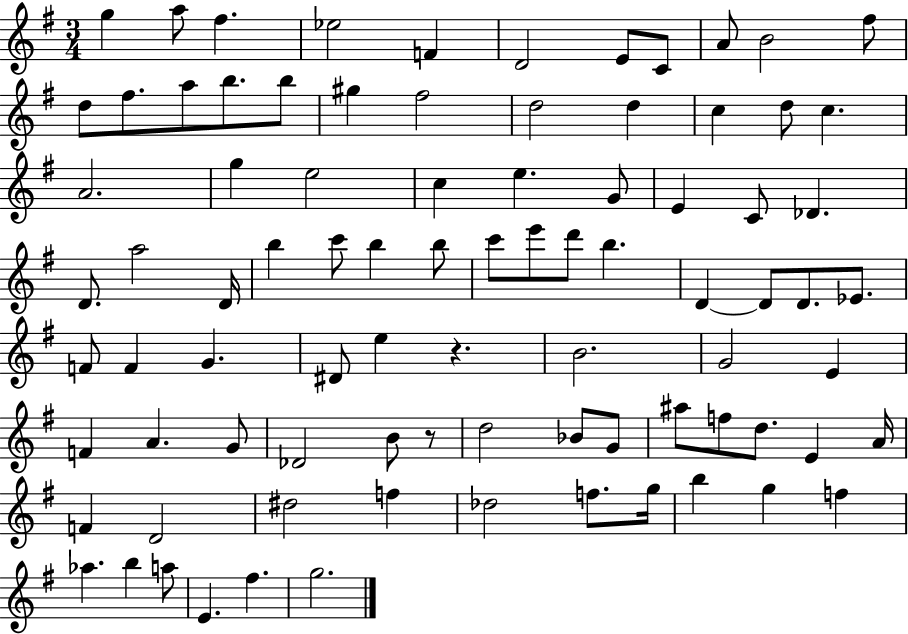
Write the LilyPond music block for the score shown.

{
  \clef treble
  \numericTimeSignature
  \time 3/4
  \key g \major
  g''4 a''8 fis''4. | ees''2 f'4 | d'2 e'8 c'8 | a'8 b'2 fis''8 | \break d''8 fis''8. a''8 b''8. b''8 | gis''4 fis''2 | d''2 d''4 | c''4 d''8 c''4. | \break a'2. | g''4 e''2 | c''4 e''4. g'8 | e'4 c'8 des'4. | \break d'8. a''2 d'16 | b''4 c'''8 b''4 b''8 | c'''8 e'''8 d'''8 b''4. | d'4~ d'8 d'8. ees'8. | \break f'8 f'4 g'4. | dis'8 e''4 r4. | b'2. | g'2 e'4 | \break f'4 a'4. g'8 | des'2 b'8 r8 | d''2 bes'8 g'8 | ais''8 f''8 d''8. e'4 a'16 | \break f'4 d'2 | dis''2 f''4 | des''2 f''8. g''16 | b''4 g''4 f''4 | \break aes''4. b''4 a''8 | e'4. fis''4. | g''2. | \bar "|."
}